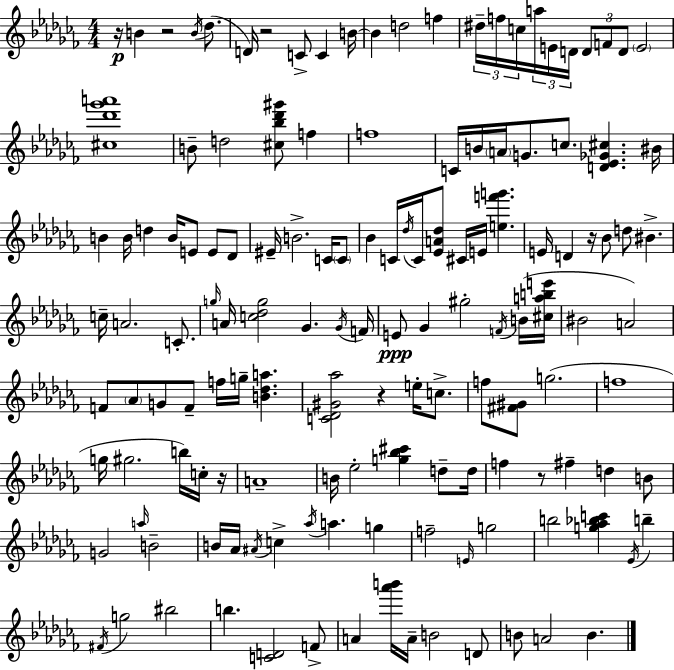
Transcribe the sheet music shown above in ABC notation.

X:1
T:
M:4/4
L:1/8
K:Abm
!p!z/2 =B2 z4 {/=B/2} (d3/2 | =D/2) z4 !accent!=C =C2 =B/2- | =B2 =d4 =f2 | (3!tenuto!^d/2 =f/2 =c/2 (3=a/2 =E/2 =D/2 (3=D =F =D =E4 |
[^cd'g'=a']8 | !tenuto!=B =d4 [^c_b_d'^g'] =f2 | =f8 | =C/2 =B/2 =A/2 =G3/2 =c3/2 [=DE_G^c]3 ^B/2 |
=B2 =B/2 =d2 =B/2 =E =E _D | !tenuto!^E/2 !accent!=B6 =C/2 =C | B2 =C/2 {/d/2} =C/2 [E=Ad] ^C/2 =E/2 [=e=f'=g']3 | =E/2 =D2 z/2 B =d !accent!^B3 |
!tenuto!=c/2 =A6 .=C3/2 | {=g/2} =A/2 [=cd=g]4 _G3 {/_G/2} =F/2 | !ppp!=E G2 .^g4 {/=F/2} (=B/2 [^c=a=b=e']/2 | ^B4 =A4) |
=F A =G !tenuto!=F =f/2 !tenuto!=g/2 [=Bd=a]3 | [=CD^Ga]4 z2 .=e/2 !accent!=c3/2 | =f [^F^G] (=g6 | =f8 |
=g/2 ^g6 =b/2) .=c/2 z/2 | !tenuto!=A8 | =B/2 .e4 [=g_b^c']2 !tenuto!=d =d/2 | =f2 z !tenuto!^f2 =d2 =B |
=G4 {=a/2} !tenuto!=B4 | =B/2 A/2 {/^A/2} !accent!=c2 {/_a/2} =a3 =g2 | !tenuto!=f4 {=E/2} =g4 | =b4 [=ga_b=c']2 {/E/2} !tenuto!=b2 |
{/^F/2} =g4 ^b4 | =b3 [=C=D]4 !accent!=F | =A2 [_a'=b']/2 !tenuto!=A/2 =B4 =D | =B =A4 =B3 |]